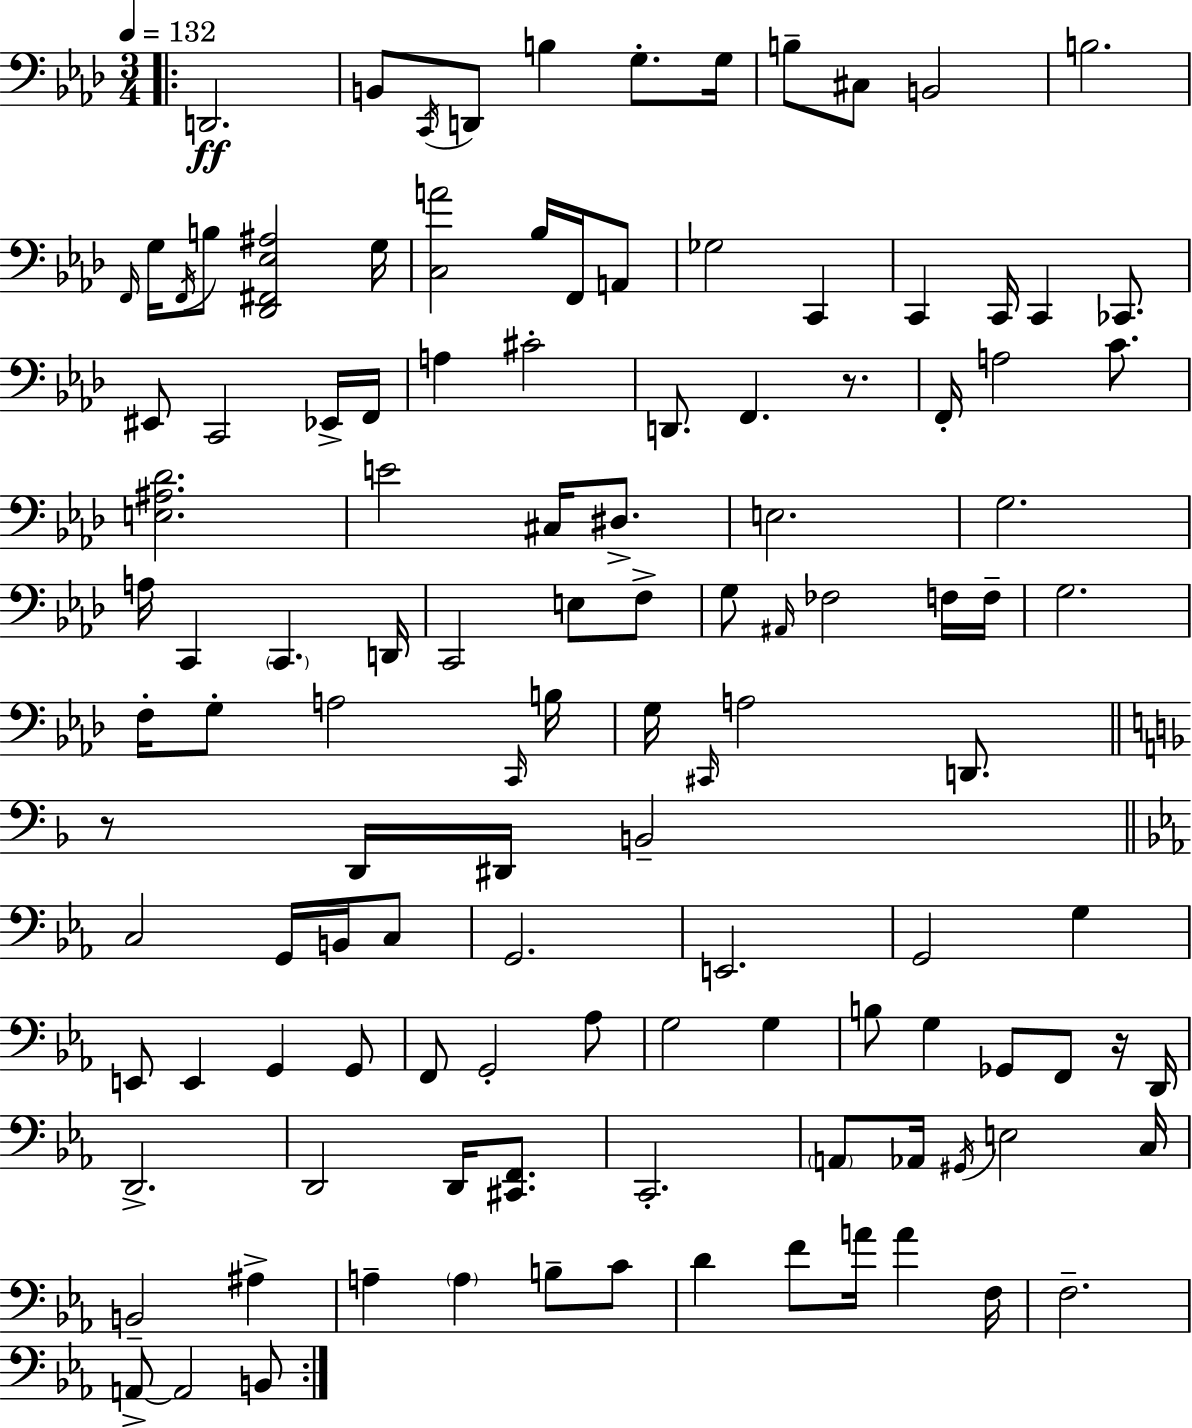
X:1
T:
M:3/4
L:1/8
Q:1/4=132
K:Fm clef=bass
|: !ff!=D,,6 | =B,, {/C,,/2} =D,, =B,2 .G,3/2 G,/2 | !tenuto!=B, ^C, =B,,4 | =B,6 |
{F,,/2} G,/2 {/F,,/2} =B, [D,,^F,,E,^A,]4 G,/2 | [C,=A]4 B,/2 F,,/2 =A,, | _G,4 C,,2 | C,,2 C,,/2 C,,2 _C,,3/2 |
^E,, C,,4 !accent!_E,,/2 F,,/2 | =A,2 .^C4 | =D,,3/2 F,,3 z3/2 | .F,,/2 =A,4 C3/2 |
[=E,^A,D]6 | =E4 ^C,/2 !accent!^D,3/2 | =E,6 | G,6 |
=A,/2 C,,2 C,,3 =D,,/2 | C,,4 =E, !accent!F, | G, {^A,,/2} _F,4 =F,/2 !tenuto!=F,/2 | G,6 |
.F,/2 .G, =A,4 {C,,/2} =B,/2 | G,/2 {^C,,/2} =A,4 =D,,3/2 ||
K:Dm clef=bass
z D,,/2 ^D,,/2 !tenuto!=B,,4 ||
K:Cm clef=bass
C,4 G,,/2 =B,,/2 C, | G,,6 | =E,,6 | G,,4 G,2 |
=E,, =E,,2 G,,2 G,, | F,, .G,,4 A, | G,4 G,2 | =B, G,2 _G,, F,, z/2 D,,/2 |
!accent!D,,6 | D,,4 D,,/2 [^C,,F,,]3/2 | .C,,6 | =A,, _A,,/2 {/^G,,/2} =E,4 C,/2 |
!tenuto!=B,,4 !accent!^A,2 | !tenuto!=A,2 =A,2 !tenuto!=B, C | D2 F =A/2 =A2 F,/2 | !tenuto!F,6 |
!accent!=A,,- =A,,4 =B,, :|